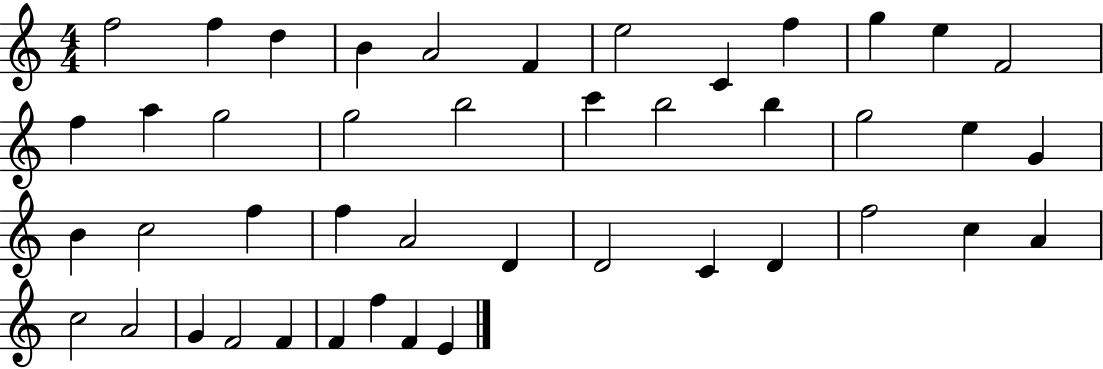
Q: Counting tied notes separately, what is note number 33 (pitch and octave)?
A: F5